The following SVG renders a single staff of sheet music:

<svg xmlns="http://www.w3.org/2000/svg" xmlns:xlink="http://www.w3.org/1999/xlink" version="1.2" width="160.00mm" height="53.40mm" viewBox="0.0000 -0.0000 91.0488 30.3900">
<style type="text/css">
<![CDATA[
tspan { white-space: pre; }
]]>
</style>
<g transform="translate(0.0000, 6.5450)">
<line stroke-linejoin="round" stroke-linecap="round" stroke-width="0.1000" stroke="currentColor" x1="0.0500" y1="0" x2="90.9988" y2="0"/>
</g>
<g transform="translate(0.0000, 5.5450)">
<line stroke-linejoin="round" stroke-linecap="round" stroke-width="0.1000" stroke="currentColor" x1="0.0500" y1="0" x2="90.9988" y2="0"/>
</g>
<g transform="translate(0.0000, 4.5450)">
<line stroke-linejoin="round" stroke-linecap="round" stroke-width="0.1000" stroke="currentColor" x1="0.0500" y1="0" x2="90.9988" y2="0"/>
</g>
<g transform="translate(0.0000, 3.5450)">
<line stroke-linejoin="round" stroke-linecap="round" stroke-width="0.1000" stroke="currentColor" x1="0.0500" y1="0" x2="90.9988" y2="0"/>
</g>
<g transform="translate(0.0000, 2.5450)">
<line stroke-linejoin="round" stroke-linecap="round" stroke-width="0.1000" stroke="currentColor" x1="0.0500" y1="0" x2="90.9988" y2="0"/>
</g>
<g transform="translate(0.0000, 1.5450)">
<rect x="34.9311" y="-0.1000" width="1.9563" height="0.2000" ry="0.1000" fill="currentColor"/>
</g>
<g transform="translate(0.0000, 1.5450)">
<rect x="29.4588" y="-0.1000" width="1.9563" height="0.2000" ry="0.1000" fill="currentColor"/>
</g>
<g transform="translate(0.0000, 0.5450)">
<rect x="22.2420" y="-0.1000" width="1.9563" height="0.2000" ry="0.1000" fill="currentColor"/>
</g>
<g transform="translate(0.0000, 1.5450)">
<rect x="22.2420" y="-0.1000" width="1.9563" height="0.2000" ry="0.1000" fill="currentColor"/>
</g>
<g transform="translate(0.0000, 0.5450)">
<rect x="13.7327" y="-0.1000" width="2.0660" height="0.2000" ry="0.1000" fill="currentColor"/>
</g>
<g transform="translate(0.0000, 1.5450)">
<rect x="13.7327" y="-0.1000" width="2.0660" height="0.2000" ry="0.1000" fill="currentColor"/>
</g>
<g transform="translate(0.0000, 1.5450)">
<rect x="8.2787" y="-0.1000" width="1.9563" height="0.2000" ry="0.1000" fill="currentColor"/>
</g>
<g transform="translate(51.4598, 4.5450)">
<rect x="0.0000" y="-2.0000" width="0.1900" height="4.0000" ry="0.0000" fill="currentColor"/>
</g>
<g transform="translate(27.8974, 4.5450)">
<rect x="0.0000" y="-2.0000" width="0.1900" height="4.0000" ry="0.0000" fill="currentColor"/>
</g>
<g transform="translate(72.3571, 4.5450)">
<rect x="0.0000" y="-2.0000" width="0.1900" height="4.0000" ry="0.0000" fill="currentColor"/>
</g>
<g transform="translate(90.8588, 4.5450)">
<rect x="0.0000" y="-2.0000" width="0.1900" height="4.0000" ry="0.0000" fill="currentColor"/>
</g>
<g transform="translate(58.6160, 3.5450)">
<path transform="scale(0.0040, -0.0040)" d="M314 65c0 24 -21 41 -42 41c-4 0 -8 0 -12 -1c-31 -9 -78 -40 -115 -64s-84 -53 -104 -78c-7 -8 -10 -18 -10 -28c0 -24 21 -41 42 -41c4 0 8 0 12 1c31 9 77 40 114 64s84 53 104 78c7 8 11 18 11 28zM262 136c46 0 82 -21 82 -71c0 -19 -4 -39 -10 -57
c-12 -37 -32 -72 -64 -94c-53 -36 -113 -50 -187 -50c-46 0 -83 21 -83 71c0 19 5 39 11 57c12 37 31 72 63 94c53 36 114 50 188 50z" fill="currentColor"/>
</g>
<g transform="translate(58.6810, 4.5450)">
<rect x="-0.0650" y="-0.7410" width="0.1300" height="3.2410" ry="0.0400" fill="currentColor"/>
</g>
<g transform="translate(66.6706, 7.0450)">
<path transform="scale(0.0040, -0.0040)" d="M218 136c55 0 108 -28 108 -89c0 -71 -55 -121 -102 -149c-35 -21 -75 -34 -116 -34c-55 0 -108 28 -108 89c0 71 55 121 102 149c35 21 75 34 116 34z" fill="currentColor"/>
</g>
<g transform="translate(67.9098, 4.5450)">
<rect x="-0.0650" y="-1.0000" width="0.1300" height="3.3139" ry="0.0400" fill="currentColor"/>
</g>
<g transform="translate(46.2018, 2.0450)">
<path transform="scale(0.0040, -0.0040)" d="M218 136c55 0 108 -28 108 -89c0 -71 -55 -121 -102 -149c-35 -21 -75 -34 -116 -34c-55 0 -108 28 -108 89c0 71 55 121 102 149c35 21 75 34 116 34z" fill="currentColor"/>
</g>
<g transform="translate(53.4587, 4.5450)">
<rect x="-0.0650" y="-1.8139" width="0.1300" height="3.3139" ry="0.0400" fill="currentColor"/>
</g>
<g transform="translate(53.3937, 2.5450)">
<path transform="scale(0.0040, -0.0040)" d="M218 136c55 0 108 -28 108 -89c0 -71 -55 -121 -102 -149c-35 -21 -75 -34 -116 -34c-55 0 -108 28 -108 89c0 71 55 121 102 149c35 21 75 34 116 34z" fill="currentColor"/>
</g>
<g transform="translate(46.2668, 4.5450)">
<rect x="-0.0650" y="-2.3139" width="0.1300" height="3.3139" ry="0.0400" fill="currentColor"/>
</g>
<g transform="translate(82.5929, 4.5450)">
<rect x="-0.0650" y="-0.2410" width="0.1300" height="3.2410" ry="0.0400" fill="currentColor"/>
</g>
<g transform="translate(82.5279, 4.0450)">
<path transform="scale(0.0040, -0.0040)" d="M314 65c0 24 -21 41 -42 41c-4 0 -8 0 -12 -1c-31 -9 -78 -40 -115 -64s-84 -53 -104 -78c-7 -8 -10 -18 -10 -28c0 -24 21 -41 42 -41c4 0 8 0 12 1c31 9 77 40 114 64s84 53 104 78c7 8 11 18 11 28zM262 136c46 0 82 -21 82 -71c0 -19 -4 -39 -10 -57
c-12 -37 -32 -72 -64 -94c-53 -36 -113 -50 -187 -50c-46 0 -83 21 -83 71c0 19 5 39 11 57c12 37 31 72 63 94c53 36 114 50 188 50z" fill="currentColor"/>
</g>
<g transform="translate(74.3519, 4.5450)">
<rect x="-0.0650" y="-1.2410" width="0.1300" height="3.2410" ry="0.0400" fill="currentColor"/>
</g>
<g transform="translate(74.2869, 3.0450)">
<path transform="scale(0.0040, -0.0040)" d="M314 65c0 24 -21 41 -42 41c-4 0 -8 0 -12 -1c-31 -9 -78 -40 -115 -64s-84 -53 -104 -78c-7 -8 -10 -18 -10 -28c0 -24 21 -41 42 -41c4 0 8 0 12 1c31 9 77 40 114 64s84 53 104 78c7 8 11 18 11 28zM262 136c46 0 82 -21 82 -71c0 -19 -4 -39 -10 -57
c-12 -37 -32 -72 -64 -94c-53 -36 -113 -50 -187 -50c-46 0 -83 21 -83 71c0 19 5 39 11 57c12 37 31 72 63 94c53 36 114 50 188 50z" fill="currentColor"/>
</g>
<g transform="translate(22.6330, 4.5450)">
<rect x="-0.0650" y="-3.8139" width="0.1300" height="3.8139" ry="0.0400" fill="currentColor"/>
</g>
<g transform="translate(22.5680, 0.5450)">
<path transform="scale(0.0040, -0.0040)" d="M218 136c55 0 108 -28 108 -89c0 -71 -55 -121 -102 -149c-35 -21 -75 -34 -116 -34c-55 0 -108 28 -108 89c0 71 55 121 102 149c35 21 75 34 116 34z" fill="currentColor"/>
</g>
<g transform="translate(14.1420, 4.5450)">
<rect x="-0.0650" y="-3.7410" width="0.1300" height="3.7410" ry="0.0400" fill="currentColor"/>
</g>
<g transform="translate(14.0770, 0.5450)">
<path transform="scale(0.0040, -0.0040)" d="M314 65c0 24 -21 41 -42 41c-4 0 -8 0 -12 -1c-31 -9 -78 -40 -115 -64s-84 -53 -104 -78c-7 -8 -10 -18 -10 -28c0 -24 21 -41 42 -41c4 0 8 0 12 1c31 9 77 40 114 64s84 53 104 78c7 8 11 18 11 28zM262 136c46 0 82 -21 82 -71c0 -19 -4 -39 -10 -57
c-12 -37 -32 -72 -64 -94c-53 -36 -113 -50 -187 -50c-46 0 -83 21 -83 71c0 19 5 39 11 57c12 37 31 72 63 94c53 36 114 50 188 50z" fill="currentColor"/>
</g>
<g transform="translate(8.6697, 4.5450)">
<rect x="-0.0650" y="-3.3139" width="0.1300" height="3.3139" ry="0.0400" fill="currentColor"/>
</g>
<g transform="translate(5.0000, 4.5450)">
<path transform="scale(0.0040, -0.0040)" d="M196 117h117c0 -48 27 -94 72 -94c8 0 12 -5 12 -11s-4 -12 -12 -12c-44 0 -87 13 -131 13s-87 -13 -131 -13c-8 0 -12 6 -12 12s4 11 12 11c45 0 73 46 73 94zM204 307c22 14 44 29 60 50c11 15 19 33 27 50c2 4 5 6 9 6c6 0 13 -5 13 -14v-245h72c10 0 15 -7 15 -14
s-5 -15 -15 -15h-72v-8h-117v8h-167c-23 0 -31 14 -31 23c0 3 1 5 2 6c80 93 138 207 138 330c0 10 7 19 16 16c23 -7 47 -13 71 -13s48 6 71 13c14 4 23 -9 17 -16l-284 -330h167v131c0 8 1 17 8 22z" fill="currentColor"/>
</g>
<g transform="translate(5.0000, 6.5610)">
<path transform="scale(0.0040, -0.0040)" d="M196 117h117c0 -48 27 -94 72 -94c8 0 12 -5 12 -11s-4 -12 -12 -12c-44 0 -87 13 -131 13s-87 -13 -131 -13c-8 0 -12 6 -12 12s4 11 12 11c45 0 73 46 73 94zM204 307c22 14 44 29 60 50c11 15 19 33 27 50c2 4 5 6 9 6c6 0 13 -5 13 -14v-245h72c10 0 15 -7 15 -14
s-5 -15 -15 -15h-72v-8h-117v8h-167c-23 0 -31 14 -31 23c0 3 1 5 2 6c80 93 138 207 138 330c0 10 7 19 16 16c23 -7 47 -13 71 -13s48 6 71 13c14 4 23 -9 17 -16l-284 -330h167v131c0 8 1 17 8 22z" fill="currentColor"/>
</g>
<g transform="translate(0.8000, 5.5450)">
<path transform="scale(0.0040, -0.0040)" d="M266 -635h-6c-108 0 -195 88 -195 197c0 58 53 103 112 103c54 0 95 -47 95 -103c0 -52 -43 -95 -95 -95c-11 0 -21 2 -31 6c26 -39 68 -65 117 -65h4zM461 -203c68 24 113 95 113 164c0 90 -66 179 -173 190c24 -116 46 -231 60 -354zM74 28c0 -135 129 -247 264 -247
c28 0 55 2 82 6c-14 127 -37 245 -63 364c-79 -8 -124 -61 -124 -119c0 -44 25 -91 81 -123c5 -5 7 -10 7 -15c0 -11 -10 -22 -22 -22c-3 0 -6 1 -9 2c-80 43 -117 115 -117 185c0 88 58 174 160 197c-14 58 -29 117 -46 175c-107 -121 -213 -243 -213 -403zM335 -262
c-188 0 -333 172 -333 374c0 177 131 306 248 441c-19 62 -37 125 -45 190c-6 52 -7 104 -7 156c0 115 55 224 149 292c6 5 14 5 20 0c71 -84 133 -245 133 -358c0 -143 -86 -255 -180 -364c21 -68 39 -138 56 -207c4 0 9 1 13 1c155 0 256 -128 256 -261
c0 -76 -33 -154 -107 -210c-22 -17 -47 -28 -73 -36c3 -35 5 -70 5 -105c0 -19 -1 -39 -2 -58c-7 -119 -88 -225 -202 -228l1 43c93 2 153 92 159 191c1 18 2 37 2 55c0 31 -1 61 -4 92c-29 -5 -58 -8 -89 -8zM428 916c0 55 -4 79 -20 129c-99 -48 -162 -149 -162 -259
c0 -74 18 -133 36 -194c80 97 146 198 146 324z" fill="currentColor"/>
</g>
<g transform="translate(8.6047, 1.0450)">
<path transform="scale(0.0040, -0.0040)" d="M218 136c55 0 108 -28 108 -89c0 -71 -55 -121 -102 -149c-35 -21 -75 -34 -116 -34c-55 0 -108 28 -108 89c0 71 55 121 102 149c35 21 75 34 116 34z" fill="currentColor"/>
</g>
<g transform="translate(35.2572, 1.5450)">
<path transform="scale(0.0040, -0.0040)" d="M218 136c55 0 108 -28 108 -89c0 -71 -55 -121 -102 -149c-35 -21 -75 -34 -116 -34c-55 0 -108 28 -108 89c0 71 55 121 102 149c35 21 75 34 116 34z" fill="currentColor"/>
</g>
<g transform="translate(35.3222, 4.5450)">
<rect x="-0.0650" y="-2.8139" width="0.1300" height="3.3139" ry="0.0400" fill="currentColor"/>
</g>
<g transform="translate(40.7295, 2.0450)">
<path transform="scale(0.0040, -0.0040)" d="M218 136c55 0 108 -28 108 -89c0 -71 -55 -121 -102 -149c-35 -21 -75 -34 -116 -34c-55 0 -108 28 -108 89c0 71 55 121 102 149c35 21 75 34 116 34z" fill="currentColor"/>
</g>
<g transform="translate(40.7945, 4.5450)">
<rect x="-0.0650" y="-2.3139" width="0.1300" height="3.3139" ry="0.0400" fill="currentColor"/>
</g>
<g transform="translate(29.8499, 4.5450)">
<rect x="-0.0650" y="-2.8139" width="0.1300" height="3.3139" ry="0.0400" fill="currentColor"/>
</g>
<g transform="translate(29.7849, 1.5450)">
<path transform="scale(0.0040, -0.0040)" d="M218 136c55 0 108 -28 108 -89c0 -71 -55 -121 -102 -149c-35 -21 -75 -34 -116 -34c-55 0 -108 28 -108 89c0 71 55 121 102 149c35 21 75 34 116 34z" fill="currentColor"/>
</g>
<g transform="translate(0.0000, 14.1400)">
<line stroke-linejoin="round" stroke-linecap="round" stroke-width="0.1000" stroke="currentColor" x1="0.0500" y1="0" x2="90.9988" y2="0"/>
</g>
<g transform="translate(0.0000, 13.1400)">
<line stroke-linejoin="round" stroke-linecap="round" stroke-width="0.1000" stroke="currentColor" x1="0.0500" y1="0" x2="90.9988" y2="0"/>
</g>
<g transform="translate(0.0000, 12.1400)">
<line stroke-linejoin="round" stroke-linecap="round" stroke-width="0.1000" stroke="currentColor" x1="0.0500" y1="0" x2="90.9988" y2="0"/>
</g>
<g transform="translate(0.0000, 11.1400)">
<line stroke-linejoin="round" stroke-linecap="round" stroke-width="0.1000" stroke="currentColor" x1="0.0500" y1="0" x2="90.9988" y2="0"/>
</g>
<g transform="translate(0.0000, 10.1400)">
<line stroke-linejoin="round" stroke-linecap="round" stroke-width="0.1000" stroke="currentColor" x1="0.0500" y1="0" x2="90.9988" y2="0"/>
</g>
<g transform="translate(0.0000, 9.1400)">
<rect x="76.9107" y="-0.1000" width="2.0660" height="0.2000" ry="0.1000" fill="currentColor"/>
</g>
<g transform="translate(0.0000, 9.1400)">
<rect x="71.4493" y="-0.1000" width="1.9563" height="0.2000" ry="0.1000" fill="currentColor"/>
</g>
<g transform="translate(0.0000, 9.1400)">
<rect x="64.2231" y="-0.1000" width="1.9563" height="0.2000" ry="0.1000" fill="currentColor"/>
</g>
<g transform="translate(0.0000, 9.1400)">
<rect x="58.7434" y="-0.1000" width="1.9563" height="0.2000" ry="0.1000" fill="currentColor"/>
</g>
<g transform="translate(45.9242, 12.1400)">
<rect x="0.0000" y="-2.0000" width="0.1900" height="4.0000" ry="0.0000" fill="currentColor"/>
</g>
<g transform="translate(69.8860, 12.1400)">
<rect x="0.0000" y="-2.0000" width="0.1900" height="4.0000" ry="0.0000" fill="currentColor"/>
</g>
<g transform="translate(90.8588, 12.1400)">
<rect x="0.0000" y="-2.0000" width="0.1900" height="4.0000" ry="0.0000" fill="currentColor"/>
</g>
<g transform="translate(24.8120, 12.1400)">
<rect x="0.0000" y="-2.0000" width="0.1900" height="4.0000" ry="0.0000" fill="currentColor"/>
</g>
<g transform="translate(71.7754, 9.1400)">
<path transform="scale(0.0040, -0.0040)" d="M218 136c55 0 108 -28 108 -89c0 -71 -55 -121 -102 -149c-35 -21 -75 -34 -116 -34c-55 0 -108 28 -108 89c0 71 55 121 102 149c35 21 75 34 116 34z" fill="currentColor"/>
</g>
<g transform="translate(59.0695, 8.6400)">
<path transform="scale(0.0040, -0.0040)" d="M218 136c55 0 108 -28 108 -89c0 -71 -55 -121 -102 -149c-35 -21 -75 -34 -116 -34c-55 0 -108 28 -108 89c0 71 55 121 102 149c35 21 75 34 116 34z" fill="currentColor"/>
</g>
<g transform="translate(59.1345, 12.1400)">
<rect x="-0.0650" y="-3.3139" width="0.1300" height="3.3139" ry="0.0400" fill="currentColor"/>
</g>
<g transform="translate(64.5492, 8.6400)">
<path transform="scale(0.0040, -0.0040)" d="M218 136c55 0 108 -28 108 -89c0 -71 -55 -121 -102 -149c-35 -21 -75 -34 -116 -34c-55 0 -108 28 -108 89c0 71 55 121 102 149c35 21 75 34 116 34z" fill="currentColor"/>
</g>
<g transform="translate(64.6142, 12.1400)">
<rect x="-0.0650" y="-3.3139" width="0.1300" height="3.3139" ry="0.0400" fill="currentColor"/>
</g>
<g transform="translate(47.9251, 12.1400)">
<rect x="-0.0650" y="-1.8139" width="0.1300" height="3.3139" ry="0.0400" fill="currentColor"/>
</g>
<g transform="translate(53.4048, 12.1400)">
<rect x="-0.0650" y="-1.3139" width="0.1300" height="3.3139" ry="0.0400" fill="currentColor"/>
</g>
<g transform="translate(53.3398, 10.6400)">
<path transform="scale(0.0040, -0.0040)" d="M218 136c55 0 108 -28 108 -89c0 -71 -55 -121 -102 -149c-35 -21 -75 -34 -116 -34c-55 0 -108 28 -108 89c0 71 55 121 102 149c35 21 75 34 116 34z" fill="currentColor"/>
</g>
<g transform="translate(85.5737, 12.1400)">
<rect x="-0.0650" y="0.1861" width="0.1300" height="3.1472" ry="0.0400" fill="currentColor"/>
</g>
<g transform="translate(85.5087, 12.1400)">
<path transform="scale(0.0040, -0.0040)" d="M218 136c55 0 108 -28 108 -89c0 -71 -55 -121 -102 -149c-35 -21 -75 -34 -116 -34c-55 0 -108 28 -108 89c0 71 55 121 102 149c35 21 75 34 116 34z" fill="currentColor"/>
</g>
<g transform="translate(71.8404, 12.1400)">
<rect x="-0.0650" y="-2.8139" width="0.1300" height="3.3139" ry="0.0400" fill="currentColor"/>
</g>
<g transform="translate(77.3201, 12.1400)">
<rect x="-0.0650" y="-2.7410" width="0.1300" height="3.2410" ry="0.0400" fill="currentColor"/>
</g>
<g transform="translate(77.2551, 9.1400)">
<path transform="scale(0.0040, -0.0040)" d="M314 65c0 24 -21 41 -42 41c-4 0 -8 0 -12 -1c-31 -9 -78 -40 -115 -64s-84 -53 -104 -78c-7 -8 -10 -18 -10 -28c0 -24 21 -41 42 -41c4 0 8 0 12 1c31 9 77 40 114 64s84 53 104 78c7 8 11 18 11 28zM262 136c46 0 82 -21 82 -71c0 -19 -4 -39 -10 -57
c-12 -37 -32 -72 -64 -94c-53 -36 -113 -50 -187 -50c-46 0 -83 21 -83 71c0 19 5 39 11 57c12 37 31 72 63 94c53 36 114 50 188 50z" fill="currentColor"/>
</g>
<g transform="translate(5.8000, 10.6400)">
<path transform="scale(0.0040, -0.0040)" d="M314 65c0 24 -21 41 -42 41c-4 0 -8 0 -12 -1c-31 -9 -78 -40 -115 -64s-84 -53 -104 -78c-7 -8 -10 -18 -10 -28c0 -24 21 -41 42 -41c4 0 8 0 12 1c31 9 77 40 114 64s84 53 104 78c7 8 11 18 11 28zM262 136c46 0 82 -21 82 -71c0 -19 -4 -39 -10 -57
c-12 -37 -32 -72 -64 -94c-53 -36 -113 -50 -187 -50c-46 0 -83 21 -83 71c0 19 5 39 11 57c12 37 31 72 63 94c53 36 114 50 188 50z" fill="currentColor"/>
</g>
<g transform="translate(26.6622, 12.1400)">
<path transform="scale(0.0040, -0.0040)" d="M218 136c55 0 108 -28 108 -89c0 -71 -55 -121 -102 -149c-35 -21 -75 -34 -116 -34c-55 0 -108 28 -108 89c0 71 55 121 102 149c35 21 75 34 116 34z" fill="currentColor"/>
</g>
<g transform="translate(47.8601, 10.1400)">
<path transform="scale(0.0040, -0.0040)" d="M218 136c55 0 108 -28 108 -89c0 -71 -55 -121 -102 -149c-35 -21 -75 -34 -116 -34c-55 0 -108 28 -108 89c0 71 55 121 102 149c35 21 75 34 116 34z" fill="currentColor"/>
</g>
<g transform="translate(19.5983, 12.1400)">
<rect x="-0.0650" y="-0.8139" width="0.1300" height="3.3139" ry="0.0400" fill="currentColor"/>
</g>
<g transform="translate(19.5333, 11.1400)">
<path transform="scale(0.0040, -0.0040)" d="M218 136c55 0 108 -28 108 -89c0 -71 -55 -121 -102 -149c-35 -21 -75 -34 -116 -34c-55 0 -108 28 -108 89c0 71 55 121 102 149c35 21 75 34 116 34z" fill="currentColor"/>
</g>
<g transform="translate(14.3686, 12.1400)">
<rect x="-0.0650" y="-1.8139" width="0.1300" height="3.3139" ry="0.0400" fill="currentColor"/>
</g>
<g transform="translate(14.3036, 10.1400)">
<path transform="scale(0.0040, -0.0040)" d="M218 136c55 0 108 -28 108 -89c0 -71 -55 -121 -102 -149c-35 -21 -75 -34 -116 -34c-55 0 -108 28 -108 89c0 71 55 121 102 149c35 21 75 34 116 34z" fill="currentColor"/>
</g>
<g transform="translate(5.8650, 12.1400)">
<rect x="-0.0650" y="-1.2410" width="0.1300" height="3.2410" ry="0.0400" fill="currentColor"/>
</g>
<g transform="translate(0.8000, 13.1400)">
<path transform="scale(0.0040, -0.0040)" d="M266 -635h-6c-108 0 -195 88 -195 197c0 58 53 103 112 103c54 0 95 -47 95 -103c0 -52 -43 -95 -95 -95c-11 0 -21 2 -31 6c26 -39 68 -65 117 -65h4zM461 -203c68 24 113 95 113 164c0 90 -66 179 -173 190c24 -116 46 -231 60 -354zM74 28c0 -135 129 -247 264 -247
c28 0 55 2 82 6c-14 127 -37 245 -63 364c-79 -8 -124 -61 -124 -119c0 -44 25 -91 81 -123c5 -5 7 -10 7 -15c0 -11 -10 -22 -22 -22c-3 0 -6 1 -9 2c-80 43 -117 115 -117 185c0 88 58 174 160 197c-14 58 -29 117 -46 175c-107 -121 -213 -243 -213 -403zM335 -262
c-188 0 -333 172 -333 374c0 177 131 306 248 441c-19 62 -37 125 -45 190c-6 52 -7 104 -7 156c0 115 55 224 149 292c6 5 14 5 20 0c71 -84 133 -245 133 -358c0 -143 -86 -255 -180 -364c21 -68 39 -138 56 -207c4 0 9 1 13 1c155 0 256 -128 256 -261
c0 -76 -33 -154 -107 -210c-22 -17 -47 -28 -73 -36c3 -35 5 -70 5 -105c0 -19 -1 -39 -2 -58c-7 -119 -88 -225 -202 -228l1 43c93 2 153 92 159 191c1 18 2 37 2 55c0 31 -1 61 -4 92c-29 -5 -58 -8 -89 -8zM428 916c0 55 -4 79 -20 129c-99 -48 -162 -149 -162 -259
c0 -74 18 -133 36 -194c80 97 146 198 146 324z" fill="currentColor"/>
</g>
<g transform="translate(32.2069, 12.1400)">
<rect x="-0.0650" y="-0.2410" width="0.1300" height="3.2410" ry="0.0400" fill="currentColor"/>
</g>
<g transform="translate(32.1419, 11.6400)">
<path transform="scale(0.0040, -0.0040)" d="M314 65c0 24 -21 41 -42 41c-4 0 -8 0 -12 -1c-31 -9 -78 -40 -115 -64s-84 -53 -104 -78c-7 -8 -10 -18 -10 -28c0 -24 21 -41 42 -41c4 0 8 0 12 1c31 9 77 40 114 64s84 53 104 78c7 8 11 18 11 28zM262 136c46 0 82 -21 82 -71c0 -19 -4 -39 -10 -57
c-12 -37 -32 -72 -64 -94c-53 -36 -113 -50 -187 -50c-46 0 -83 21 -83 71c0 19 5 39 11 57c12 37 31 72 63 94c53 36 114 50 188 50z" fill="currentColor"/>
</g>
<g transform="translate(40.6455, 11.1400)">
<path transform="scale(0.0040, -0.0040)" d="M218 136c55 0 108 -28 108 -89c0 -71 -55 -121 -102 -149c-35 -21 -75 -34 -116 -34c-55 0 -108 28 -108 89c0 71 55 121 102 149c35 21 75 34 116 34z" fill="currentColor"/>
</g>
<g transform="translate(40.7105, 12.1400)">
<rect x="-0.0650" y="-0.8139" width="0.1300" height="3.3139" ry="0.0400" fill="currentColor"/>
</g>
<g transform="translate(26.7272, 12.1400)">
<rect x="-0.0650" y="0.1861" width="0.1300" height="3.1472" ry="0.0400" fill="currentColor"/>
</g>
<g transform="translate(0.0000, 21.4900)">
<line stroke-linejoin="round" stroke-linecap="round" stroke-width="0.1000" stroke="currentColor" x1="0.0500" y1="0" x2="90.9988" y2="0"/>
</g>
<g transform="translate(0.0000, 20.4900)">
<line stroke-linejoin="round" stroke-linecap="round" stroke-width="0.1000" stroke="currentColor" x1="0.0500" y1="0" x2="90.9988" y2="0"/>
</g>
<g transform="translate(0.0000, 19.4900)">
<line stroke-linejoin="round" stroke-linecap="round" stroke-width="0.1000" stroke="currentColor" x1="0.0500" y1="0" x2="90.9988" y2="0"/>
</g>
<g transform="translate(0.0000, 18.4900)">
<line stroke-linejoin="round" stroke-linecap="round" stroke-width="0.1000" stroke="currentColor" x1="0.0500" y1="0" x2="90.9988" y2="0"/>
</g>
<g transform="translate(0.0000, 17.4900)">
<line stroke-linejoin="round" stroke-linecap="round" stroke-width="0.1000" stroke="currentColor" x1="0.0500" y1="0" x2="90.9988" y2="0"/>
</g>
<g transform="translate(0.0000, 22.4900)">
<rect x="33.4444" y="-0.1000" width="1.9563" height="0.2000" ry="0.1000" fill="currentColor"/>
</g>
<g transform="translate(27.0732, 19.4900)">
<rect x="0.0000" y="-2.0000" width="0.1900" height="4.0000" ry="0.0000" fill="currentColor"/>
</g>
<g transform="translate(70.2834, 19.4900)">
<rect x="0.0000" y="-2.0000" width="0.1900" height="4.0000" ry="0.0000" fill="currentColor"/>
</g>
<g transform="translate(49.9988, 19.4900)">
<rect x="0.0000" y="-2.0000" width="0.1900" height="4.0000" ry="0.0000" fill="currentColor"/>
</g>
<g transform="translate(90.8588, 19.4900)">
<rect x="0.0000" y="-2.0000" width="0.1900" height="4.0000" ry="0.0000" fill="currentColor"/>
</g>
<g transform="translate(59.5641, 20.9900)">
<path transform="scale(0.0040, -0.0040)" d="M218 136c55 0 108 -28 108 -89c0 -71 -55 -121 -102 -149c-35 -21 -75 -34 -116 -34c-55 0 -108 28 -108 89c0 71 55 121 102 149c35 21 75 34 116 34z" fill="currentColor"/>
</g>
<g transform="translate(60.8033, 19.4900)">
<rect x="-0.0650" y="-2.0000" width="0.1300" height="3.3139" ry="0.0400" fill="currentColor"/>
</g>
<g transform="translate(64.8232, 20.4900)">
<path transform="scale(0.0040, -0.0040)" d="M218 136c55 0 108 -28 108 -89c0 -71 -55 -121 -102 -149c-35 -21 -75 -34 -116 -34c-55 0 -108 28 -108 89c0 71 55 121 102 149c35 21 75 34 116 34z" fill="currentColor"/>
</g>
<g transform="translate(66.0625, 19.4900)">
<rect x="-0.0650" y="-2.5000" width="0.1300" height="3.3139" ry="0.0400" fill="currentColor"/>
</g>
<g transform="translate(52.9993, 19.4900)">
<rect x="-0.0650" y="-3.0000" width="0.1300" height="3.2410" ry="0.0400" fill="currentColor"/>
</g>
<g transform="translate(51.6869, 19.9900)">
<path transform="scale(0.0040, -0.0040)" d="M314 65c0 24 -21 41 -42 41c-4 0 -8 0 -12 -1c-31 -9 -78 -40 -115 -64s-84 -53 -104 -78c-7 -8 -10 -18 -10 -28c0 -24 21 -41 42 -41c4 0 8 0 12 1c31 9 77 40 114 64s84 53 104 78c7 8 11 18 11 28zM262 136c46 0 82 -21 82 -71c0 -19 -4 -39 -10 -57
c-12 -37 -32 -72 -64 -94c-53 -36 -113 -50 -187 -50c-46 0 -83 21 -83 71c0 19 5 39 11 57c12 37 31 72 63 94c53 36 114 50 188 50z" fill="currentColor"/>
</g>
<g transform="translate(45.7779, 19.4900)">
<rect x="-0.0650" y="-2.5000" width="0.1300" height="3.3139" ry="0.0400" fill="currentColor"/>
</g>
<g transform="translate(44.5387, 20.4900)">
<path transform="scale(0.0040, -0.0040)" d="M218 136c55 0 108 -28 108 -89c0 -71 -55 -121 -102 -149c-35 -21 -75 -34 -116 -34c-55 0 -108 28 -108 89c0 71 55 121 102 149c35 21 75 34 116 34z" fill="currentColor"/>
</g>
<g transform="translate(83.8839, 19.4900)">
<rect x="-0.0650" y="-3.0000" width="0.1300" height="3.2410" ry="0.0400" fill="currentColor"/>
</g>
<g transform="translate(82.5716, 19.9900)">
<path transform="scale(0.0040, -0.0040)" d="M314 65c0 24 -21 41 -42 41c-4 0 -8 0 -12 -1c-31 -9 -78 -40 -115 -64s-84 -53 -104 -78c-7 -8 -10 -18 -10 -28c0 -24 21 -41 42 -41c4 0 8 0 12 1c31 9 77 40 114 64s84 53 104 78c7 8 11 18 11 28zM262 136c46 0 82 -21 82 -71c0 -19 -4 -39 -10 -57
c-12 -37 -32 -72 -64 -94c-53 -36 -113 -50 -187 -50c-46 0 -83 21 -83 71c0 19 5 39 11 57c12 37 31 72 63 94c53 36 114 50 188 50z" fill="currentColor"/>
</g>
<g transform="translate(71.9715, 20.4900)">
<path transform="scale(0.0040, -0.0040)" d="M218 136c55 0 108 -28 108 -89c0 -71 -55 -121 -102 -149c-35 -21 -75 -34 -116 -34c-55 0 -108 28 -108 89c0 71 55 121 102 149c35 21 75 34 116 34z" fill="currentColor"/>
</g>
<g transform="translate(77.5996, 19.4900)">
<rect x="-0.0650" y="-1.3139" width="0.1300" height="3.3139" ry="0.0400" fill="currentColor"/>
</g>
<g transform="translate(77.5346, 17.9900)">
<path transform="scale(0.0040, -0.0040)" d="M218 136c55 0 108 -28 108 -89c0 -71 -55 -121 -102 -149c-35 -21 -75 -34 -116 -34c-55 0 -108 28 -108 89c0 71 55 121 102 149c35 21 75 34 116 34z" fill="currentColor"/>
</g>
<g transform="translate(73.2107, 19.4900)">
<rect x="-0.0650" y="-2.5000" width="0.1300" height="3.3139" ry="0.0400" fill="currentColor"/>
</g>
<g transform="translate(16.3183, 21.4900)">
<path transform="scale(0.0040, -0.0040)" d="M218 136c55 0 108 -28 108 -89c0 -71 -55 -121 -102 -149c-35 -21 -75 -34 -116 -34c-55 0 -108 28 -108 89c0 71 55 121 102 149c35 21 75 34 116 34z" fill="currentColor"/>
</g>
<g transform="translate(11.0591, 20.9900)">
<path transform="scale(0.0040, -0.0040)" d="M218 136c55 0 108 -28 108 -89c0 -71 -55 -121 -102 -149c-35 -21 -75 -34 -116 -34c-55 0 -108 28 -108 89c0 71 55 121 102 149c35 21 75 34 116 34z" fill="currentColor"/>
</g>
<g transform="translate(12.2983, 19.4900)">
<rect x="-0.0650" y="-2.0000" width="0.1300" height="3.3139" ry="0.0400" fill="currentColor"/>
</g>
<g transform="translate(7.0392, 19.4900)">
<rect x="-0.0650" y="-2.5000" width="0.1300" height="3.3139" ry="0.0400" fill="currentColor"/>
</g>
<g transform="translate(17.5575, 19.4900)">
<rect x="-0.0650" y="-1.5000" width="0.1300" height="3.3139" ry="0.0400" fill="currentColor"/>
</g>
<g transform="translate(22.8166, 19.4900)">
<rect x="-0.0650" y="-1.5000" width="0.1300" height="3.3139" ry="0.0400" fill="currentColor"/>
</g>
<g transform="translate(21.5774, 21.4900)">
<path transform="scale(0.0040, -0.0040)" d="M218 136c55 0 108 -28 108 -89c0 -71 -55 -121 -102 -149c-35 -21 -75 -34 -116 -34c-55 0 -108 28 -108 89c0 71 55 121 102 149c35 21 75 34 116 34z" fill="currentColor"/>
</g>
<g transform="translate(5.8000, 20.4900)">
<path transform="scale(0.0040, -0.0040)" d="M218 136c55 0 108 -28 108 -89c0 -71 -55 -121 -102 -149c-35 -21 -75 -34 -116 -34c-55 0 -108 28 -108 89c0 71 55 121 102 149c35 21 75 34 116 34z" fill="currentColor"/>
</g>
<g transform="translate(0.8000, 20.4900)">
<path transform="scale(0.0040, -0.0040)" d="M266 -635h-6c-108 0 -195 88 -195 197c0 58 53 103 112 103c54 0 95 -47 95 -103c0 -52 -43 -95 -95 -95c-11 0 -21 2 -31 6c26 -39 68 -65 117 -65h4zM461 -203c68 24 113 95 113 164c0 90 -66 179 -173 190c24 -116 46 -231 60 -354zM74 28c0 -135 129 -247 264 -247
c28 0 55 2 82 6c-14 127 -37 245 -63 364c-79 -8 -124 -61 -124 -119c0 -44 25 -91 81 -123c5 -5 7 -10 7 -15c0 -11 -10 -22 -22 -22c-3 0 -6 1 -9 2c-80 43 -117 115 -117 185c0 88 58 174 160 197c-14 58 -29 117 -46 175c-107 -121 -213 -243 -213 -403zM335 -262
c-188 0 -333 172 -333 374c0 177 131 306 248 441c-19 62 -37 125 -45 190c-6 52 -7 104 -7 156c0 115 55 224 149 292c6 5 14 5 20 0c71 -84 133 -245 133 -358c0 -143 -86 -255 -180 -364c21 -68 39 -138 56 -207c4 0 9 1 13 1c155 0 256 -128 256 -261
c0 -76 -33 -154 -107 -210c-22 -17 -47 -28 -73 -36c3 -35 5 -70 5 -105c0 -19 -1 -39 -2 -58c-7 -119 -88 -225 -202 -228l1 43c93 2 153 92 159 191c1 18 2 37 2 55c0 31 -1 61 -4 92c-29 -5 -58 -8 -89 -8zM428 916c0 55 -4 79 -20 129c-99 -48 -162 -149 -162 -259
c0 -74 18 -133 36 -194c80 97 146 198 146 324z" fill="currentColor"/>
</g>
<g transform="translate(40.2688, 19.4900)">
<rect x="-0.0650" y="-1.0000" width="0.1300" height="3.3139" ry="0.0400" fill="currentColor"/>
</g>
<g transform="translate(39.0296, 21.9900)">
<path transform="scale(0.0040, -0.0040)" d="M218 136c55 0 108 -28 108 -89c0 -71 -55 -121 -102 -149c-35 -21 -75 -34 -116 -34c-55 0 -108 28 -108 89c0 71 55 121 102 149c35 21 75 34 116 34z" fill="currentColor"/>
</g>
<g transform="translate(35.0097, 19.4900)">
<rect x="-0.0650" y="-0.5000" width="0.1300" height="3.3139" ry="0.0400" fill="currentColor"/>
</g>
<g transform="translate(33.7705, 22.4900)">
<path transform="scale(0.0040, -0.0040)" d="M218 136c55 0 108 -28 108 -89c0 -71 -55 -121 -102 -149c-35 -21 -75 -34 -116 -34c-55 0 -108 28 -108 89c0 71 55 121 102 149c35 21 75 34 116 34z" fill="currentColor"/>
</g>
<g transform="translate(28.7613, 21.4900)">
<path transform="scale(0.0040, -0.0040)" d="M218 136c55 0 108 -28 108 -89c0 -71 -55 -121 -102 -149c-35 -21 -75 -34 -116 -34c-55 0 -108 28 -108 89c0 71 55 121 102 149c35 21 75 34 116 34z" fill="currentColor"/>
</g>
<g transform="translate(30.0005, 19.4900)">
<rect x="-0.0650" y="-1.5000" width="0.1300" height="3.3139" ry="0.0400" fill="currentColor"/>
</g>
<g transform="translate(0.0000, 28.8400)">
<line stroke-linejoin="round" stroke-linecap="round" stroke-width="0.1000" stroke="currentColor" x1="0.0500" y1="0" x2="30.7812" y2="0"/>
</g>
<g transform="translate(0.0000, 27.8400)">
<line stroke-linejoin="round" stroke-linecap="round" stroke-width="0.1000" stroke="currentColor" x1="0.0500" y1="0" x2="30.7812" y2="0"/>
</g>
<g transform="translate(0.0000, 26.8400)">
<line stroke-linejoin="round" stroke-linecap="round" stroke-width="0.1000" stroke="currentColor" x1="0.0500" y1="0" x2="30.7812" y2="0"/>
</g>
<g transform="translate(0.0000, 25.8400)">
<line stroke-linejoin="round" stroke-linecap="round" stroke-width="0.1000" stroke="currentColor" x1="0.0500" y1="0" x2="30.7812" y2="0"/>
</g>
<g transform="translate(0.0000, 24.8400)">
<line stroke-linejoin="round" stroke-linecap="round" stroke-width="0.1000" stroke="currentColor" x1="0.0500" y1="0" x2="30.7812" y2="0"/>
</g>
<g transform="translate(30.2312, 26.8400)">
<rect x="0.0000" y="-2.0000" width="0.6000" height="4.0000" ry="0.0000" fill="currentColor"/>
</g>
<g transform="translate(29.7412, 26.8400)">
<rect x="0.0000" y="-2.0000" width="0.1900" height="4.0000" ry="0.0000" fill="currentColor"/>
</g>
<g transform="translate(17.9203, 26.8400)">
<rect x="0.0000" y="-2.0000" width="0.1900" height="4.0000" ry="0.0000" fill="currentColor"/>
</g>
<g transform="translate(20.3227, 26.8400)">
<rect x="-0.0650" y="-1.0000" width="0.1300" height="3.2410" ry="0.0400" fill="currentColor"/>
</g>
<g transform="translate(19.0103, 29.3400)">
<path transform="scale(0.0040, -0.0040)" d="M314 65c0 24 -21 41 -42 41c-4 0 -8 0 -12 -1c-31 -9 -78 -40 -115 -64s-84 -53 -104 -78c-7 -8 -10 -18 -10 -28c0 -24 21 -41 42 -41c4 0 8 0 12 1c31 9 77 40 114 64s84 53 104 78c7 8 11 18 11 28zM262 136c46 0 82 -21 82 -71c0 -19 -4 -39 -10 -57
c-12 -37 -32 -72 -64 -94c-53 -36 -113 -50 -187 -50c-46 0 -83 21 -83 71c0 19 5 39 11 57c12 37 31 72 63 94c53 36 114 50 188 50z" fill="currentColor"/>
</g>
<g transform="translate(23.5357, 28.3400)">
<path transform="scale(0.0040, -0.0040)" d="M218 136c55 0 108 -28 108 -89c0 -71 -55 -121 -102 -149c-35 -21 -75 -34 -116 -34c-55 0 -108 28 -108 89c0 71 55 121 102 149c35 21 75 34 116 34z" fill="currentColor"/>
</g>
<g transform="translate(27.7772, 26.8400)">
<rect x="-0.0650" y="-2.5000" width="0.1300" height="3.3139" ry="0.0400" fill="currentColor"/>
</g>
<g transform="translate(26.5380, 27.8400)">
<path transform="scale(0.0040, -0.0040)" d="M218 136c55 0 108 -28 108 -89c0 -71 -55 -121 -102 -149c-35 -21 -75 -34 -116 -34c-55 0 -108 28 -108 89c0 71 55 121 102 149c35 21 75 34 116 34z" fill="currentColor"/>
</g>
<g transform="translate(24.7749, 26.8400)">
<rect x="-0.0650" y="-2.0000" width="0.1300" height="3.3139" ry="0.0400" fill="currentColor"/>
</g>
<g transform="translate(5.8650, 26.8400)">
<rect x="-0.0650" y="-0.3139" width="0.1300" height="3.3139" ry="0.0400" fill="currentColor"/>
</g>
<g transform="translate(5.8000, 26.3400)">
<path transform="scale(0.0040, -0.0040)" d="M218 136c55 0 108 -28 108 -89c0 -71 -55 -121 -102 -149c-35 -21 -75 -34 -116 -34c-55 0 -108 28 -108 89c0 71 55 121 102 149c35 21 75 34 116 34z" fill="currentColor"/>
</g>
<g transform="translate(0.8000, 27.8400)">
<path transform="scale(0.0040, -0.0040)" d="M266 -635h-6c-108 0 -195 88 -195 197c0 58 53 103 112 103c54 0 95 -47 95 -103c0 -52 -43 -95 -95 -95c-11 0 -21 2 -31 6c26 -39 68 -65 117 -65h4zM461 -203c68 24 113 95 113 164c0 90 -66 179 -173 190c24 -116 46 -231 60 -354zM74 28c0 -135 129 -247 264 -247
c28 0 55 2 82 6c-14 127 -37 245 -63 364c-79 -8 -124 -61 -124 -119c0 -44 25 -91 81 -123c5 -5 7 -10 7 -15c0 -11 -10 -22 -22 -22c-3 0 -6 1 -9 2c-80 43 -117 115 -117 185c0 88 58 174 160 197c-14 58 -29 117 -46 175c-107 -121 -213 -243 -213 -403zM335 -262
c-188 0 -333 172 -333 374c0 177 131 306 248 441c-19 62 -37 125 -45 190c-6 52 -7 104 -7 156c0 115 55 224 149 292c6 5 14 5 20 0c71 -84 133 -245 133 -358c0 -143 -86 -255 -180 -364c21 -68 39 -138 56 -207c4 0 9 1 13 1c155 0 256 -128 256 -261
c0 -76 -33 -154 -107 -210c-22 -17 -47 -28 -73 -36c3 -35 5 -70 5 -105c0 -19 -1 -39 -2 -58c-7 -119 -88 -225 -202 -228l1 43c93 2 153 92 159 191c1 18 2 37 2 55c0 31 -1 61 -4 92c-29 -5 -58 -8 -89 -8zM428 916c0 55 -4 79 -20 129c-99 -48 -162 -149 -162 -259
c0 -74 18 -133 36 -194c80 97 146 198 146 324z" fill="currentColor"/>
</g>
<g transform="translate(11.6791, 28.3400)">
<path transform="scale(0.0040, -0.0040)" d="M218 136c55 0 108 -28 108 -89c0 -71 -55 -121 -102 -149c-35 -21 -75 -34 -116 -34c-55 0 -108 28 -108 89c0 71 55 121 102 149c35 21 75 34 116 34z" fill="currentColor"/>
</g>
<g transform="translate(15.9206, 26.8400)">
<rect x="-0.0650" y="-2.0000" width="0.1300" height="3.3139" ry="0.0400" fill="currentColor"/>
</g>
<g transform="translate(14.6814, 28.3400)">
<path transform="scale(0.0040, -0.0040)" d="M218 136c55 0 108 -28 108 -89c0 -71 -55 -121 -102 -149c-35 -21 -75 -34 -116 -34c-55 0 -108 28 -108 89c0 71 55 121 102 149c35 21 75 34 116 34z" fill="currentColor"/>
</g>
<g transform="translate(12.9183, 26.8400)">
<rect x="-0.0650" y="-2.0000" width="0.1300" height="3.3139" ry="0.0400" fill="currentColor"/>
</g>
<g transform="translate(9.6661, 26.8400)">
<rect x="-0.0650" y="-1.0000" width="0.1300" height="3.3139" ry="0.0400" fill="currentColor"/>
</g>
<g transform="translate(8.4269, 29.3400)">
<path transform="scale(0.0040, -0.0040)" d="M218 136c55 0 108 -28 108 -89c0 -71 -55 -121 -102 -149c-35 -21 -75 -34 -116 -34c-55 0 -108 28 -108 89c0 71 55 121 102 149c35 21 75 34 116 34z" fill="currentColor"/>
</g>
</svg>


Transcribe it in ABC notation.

X:1
T:
M:4/4
L:1/8
K:C
b2 c'4 c'2 | a2 a2 g2 g2 | f2 d4 D2 | e4 c4 |
e4 f2 d2 | B2 c4 d2 | f2 e2 b2 b2 | a2 a4 B2 |
G2 F2 E2 E2 | E2 C2 D2 G2 | A4 F2 G2 | G2 e2 A4 |
c2 D2 F2 F2 | D4 F2 G2 |]